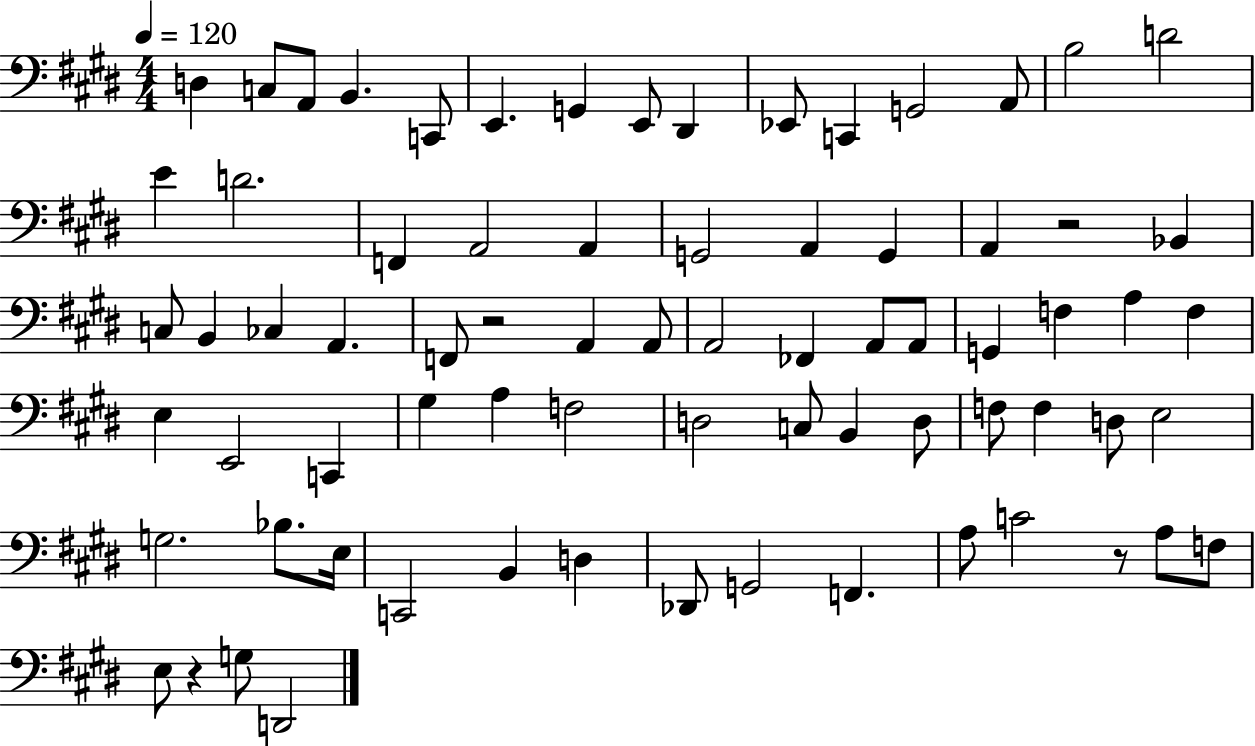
D3/q C3/e A2/e B2/q. C2/e E2/q. G2/q E2/e D#2/q Eb2/e C2/q G2/h A2/e B3/h D4/h E4/q D4/h. F2/q A2/h A2/q G2/h A2/q G2/q A2/q R/h Bb2/q C3/e B2/q Cb3/q A2/q. F2/e R/h A2/q A2/e A2/h Fb2/q A2/e A2/e G2/q F3/q A3/q F3/q E3/q E2/h C2/q G#3/q A3/q F3/h D3/h C3/e B2/q D3/e F3/e F3/q D3/e E3/h G3/h. Bb3/e. E3/s C2/h B2/q D3/q Db2/e G2/h F2/q. A3/e C4/h R/e A3/e F3/e E3/e R/q G3/e D2/h